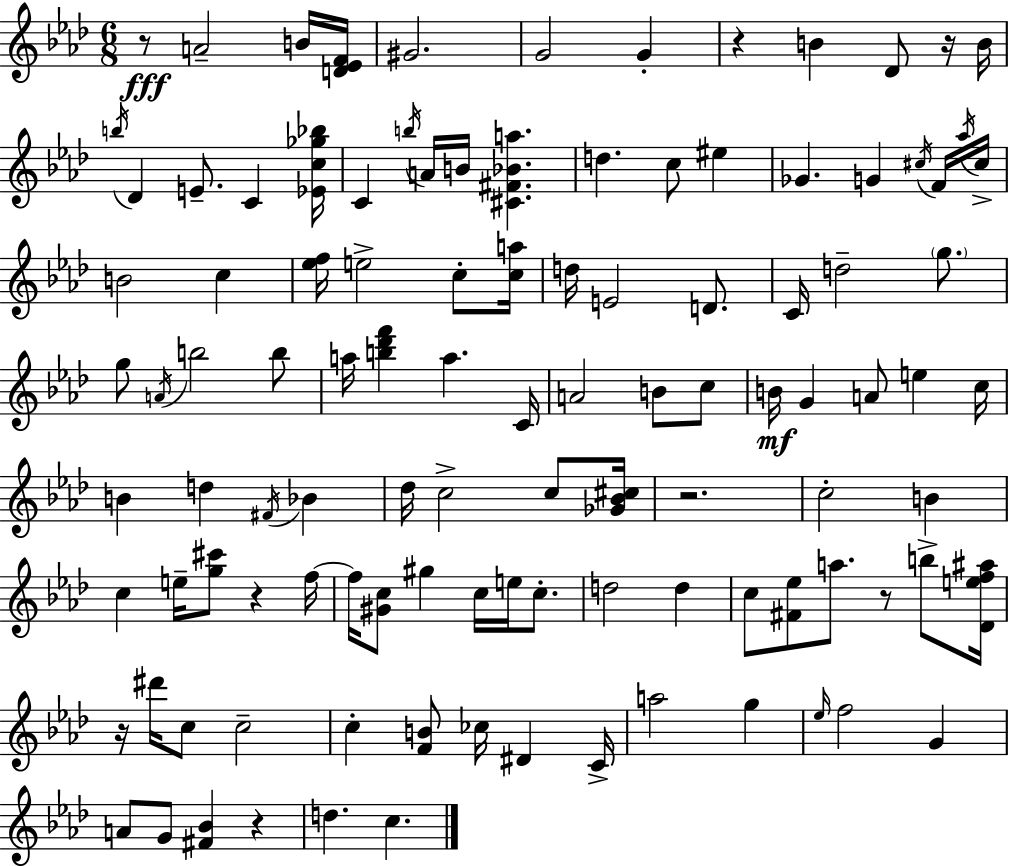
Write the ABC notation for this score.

X:1
T:
M:6/8
L:1/8
K:Fm
!fff!z !tenuto!=A4 =B/2 [=DEF]/2 | ^G6 | G4 .G2 | z2 =B2 D z/2 =B/2 |
{/=b/2} D2 !tenuto!=E3/2 C2 [_Ec_g_b]/2 | C2 {/=b/2} =A/2 =B/2 [^C^F_B=a]3 | =d3 c ^e2 | _G3 =G2 {/^c/2} F/2 {/a/2} !accent!^c/2 |
=B4 c2 | [ef]/2 !accent!=e4 .c [c=a]/2 | =d/2 =E4 =D3/2 | C/2 !tenuto!=d4 g3/2 |
g {/=A/2} =b4 =b | =a/2 [=bd'f']2 =a3 C/2 | =A4 =B c | !mf!=B/2 G2 =A =e2 c/2 |
=B2 =d2 {/^F/2} _B2 | d/2 !accent!c4 c [_GB^c]/2 | z6 | .c4 =B2 |
c2 !tenuto!=e/2 [g^c'] z2 f/2- | f/2 [^Gc] ^g2 c/2 =e/2 .c3/2 | =d4 =d2 | c [^Fe] =a3/2 z !accent!=b [D=e=f^a]/2 |
z/2 ^d'/2 c !tenuto!c4 | .c2 [F=B] _c/2 ^D2 !accent!=C/2 | =a4 g2 | {e/2} f4 G2 |
=A G [^FB]2 z2 | =d3 c3 |]